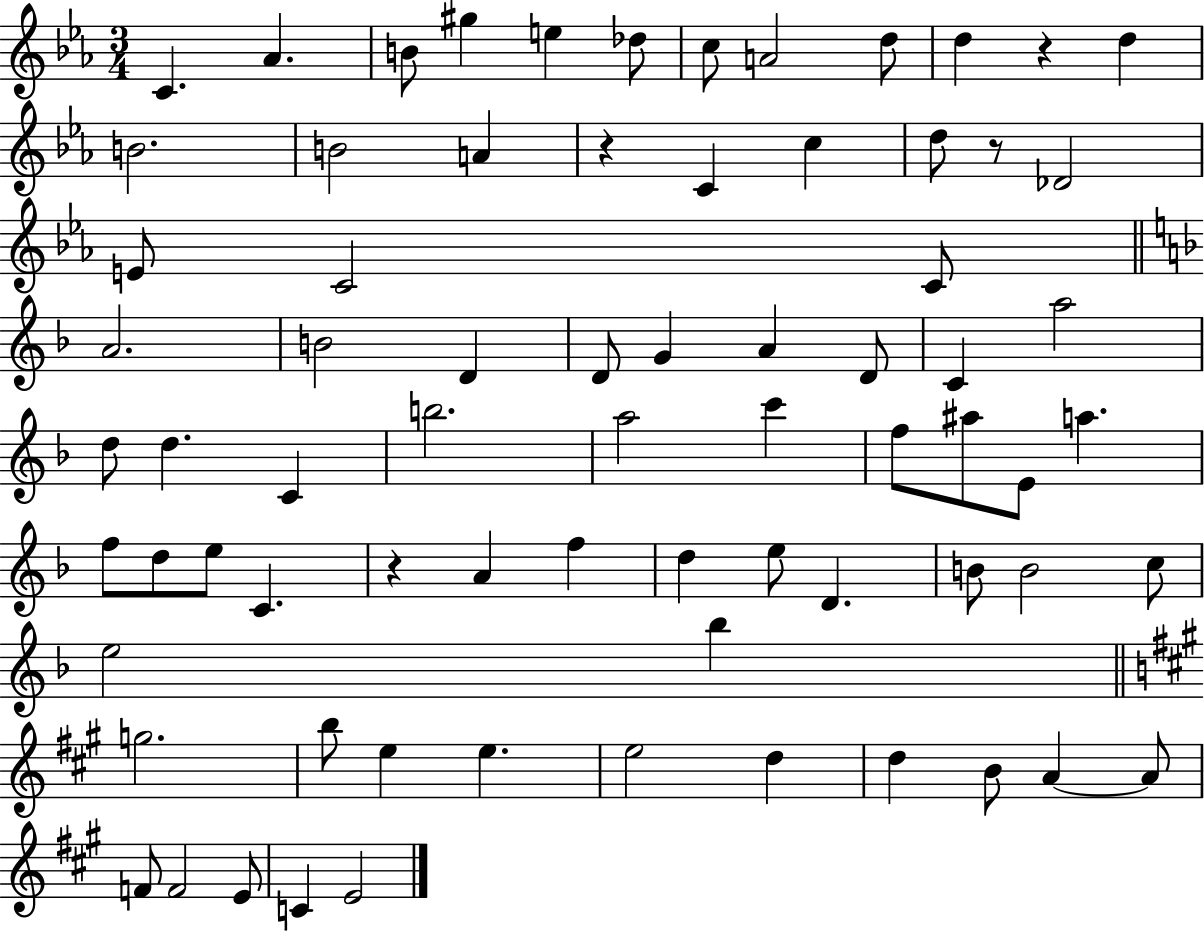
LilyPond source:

{
  \clef treble
  \numericTimeSignature
  \time 3/4
  \key ees \major
  c'4. aes'4. | b'8 gis''4 e''4 des''8 | c''8 a'2 d''8 | d''4 r4 d''4 | \break b'2. | b'2 a'4 | r4 c'4 c''4 | d''8 r8 des'2 | \break e'8 c'2 c'8 | \bar "||" \break \key f \major a'2. | b'2 d'4 | d'8 g'4 a'4 d'8 | c'4 a''2 | \break d''8 d''4. c'4 | b''2. | a''2 c'''4 | f''8 ais''8 e'8 a''4. | \break f''8 d''8 e''8 c'4. | r4 a'4 f''4 | d''4 e''8 d'4. | b'8 b'2 c''8 | \break e''2 bes''4 | \bar "||" \break \key a \major g''2. | b''8 e''4 e''4. | e''2 d''4 | d''4 b'8 a'4~ a'8 | \break f'8 f'2 e'8 | c'4 e'2 | \bar "|."
}